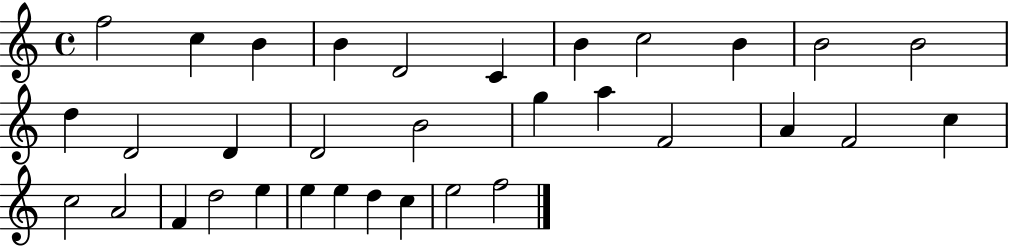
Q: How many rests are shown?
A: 0